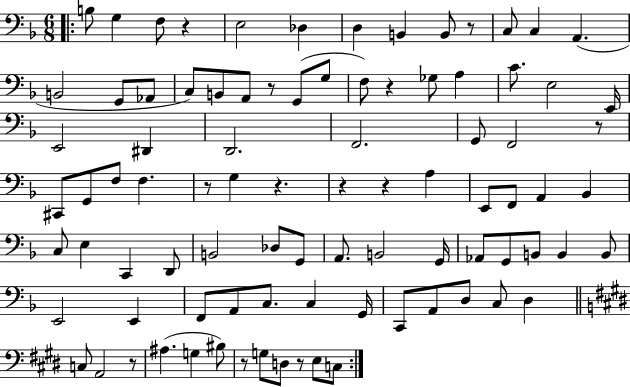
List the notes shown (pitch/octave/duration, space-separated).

B3/e G3/q F3/e R/q E3/h Db3/q D3/q B2/q B2/e R/e C3/e C3/q A2/q. B2/h G2/e Ab2/e C3/e B2/e A2/e R/e G2/e G3/e F3/e R/q Gb3/e A3/q C4/e. E3/h E2/s E2/h D#2/q D2/h. F2/h. G2/e F2/h R/e C#2/e G2/e F3/e F3/q. R/e G3/q R/q. R/q R/q A3/q E2/e F2/e A2/q Bb2/q C3/e E3/q C2/q D2/e B2/h Db3/e G2/e A2/e. B2/h G2/s Ab2/e G2/e B2/e B2/q B2/e E2/h E2/q F2/e A2/e C3/e. C3/q G2/s C2/e A2/e D3/e C3/e D3/q C3/e A2/h R/e A#3/q. G3/q B#3/e R/e G3/e D3/e R/e E3/e C3/e